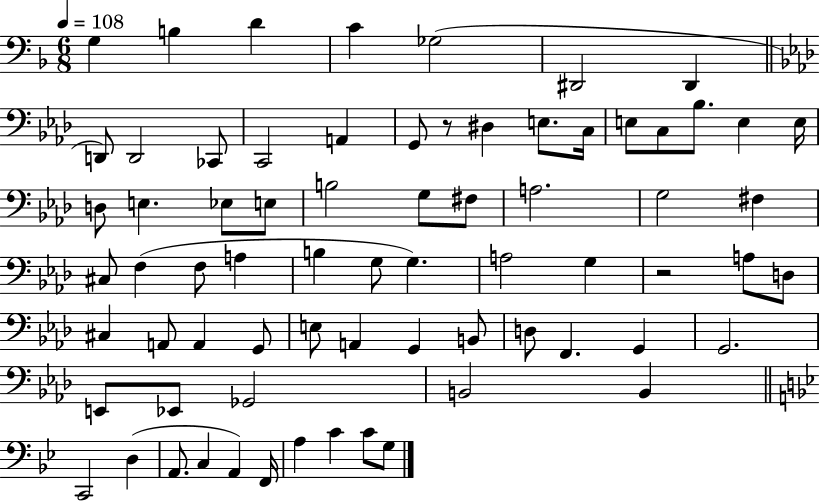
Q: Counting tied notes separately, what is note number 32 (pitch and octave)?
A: C#3